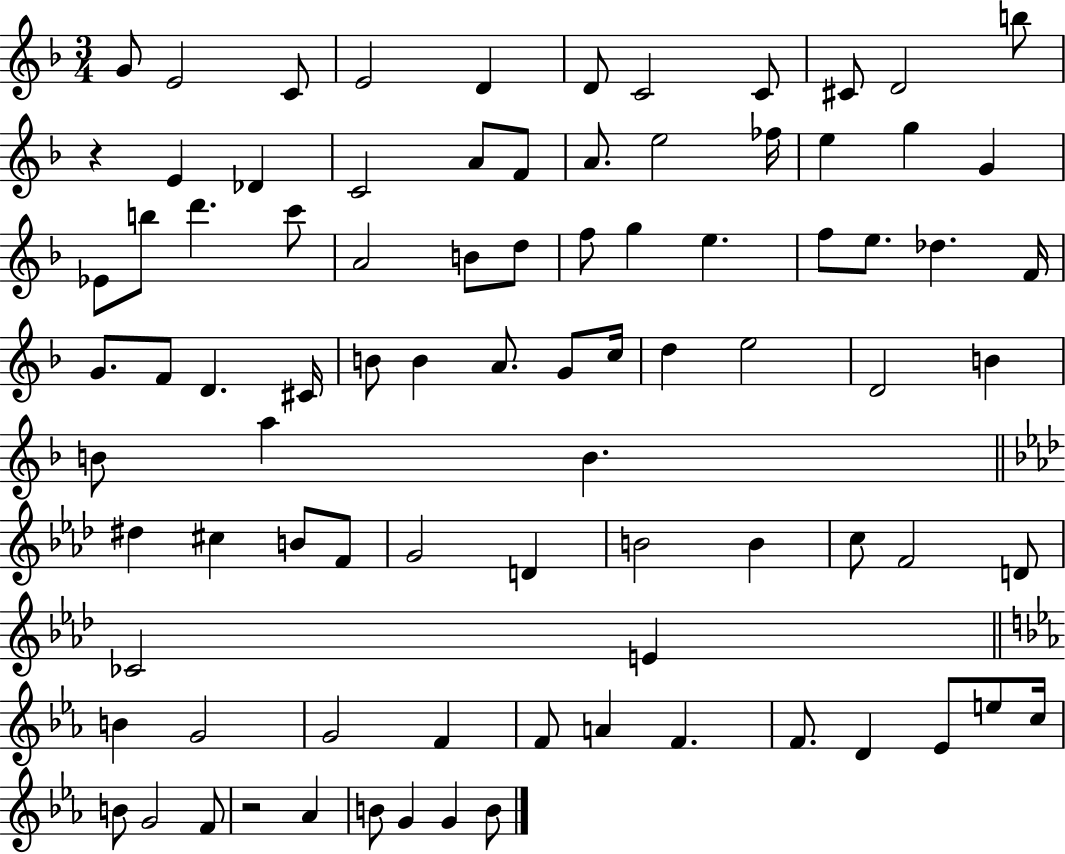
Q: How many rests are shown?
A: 2